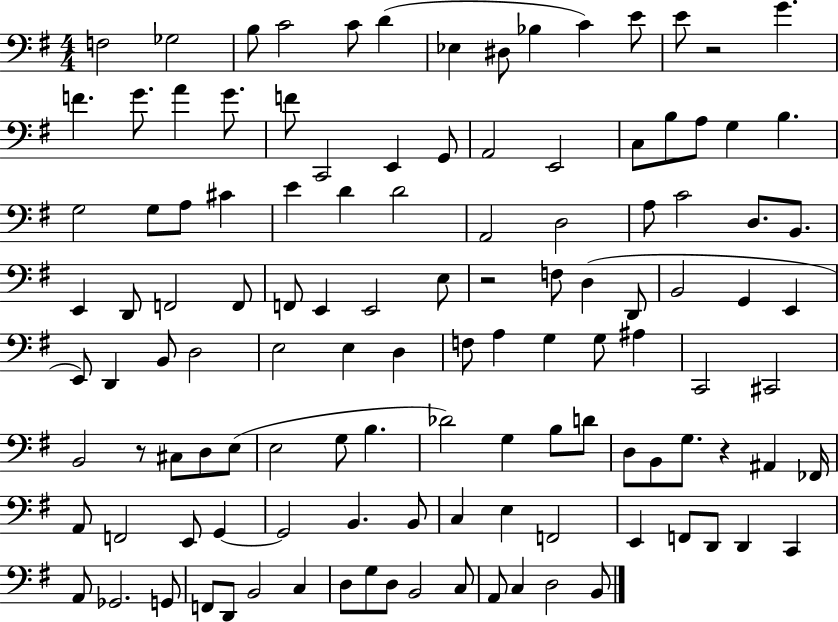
F3/h Gb3/h B3/e C4/h C4/e D4/q Eb3/q D#3/e Bb3/q C4/q E4/e E4/e R/h G4/q. F4/q. G4/e. A4/q G4/e. F4/e C2/h E2/q G2/e A2/h E2/h C3/e B3/e A3/e G3/q B3/q. G3/h G3/e A3/e C#4/q E4/q D4/q D4/h A2/h D3/h A3/e C4/h D3/e. B2/e. E2/q D2/e F2/h F2/e F2/e E2/q E2/h E3/e R/h F3/e D3/q D2/e B2/h G2/q E2/q E2/e D2/q B2/e D3/h E3/h E3/q D3/q F3/e A3/q G3/q G3/e A#3/q C2/h C#2/h B2/h R/e C#3/e D3/e E3/e E3/h G3/e B3/q. Db4/h G3/q B3/e D4/e D3/e B2/e G3/e. R/q A#2/q Fb2/s A2/e F2/h E2/e G2/q G2/h B2/q. B2/e C3/q E3/q F2/h E2/q F2/e D2/e D2/q C2/q A2/e Gb2/h. G2/e F2/e D2/e B2/h C3/q D3/e G3/e D3/e B2/h C3/e A2/e C3/q D3/h B2/e